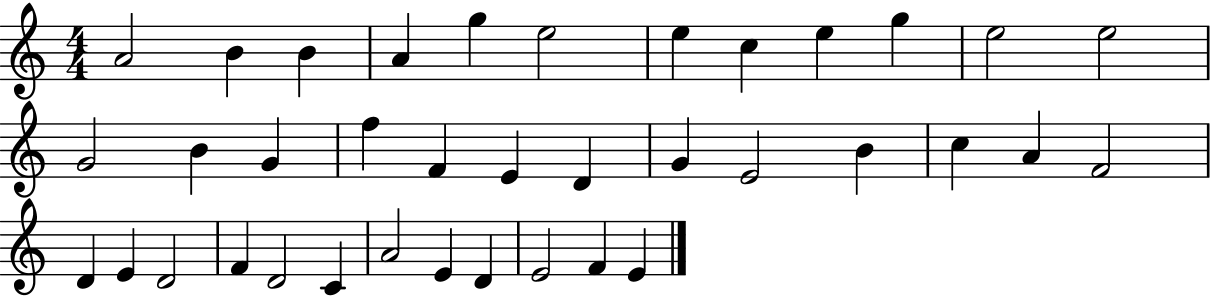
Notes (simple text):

A4/h B4/q B4/q A4/q G5/q E5/h E5/q C5/q E5/q G5/q E5/h E5/h G4/h B4/q G4/q F5/q F4/q E4/q D4/q G4/q E4/h B4/q C5/q A4/q F4/h D4/q E4/q D4/h F4/q D4/h C4/q A4/h E4/q D4/q E4/h F4/q E4/q